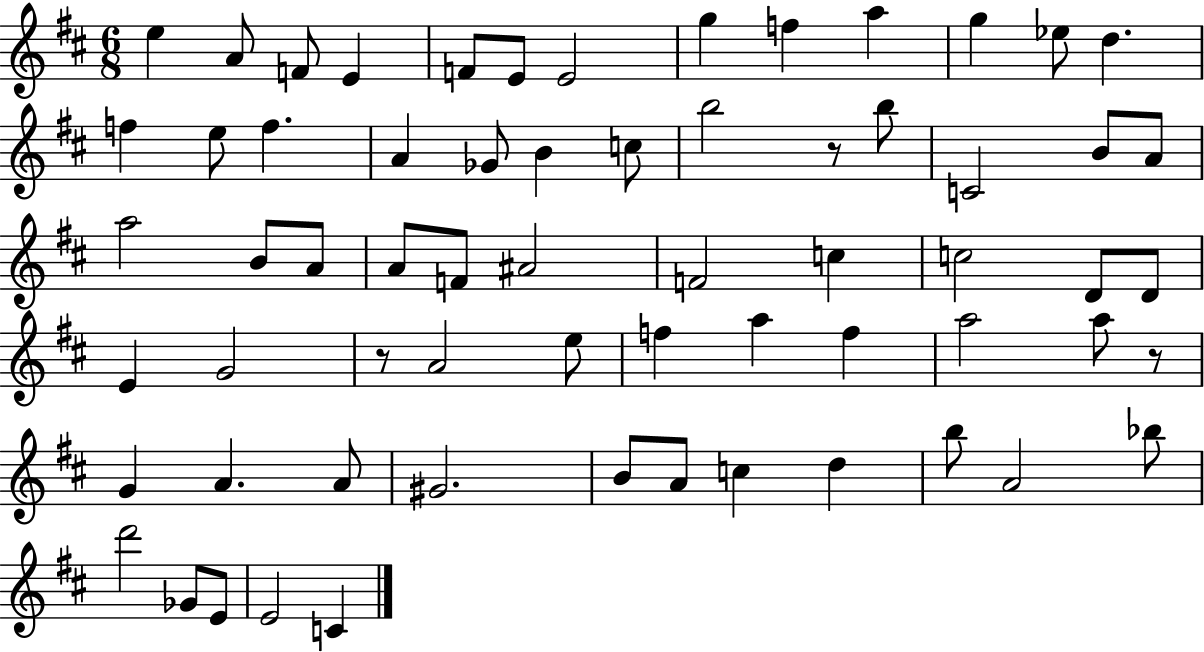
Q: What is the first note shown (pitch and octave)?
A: E5